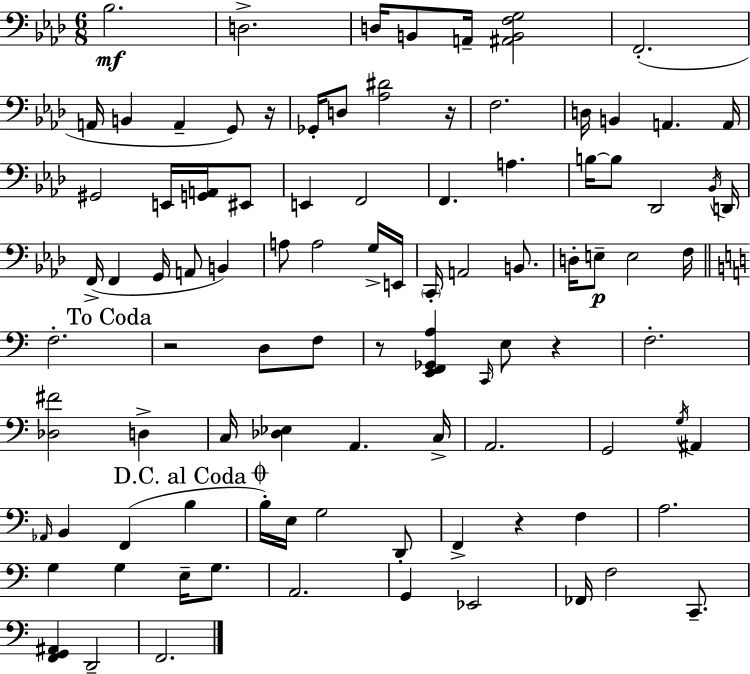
{
  \clef bass
  \numericTimeSignature
  \time 6/8
  \key f \minor
  bes2.\mf | d2.-> | d16 b,8 a,16-- <ais, b, f g>2 | f,2.-.( | \break a,16 b,4 a,4-- g,8) r16 | ges,16-. d8 <aes dis'>2 r16 | f2. | d16 b,4 a,4. a,16 | \break gis,2 e,16 <g, a,>16 eis,8 | e,4 f,2 | f,4. a4. | b16~ b8 des,2 \acciaccatura { bes,16 } d,16 | \break f,16->( f,4 g,16 a,8 b,4) | a8 a2 g16-> e,16 | \parenthesize c,16-. a,2 b,8. | d16-. e8--\p e2 f16 | \break \bar "||" \break \key a \minor f2.-. | \once \override Score.RehearsalMark.break-visibility = #begin-of-line-invisible \once \override Score.RehearsalMark.self-alignment-X = #RIGHT \mark "To Coda" r2 d8 f8 | r8 <e, f, ges, a>4 \grace { c,16 } e8 r4 | f2.-. | \break <des fis'>2 d4-> | c16 <des ees>4 a,4. c16-> | a,2. | g,2 \acciaccatura { g16 } ais,4 | \break \grace { aes,16 } b,4 f,4( b4 | \once \override Score.RehearsalMark.break-visibility = #begin-of-line-invisible \once \override Score.RehearsalMark.self-alignment-X = #RIGHT \mark "D.C. al Coda" <>^\markup { \musicglyph "scripts.coda" } b16-.) e16 g2 d,8-. | f,4-> r4 f4 | a2. | \break g4 g4 e16-- g8. | a,2. | g,4 ees,2 | fes,16 f2 c,8.-- | \break <f, g, ais,>4 d,2-- | f,2. | \bar "|."
}